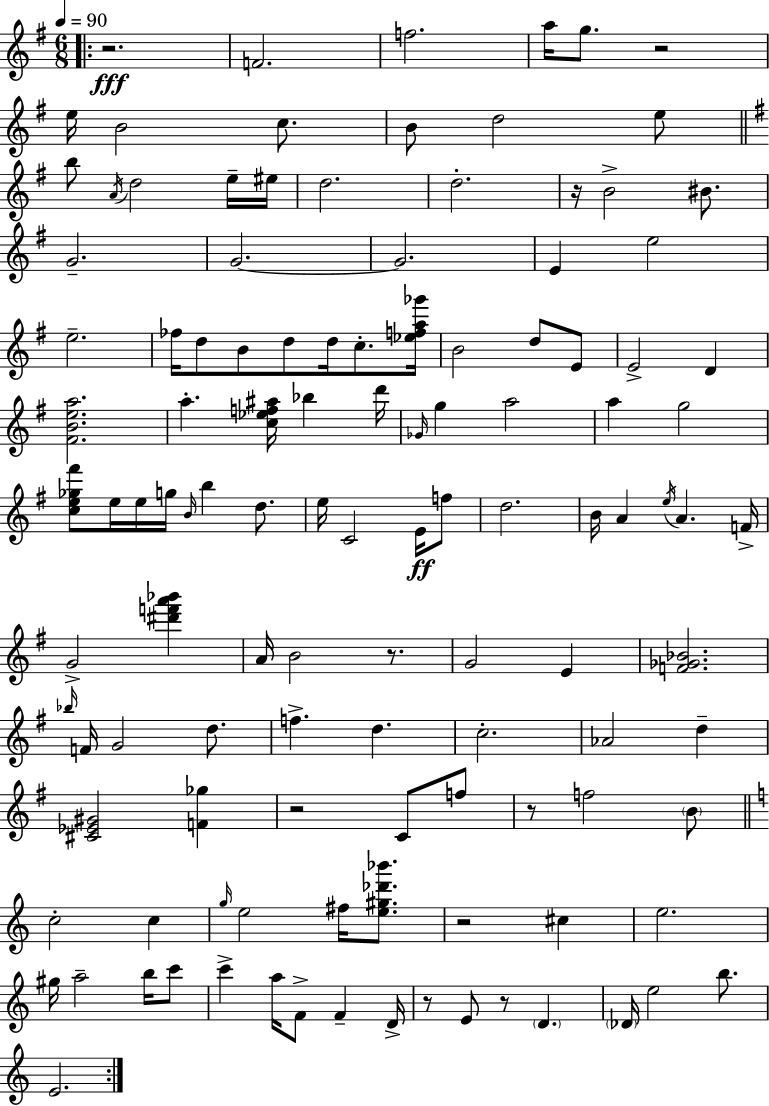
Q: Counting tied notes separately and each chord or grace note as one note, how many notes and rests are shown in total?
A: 118